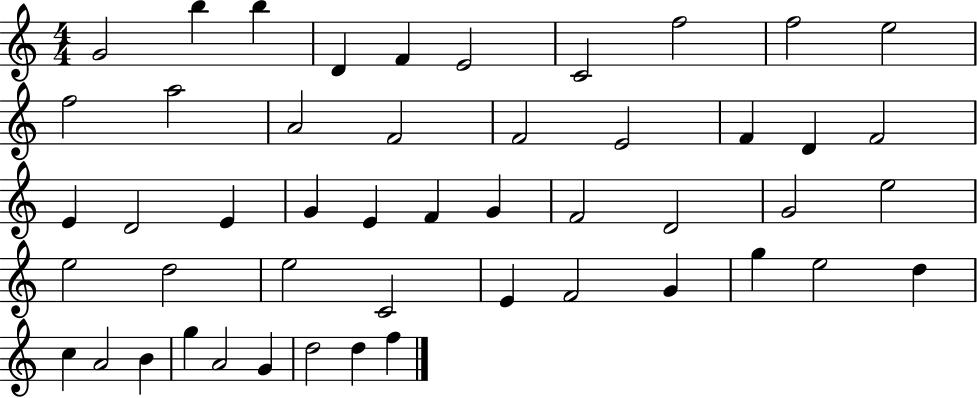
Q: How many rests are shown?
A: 0